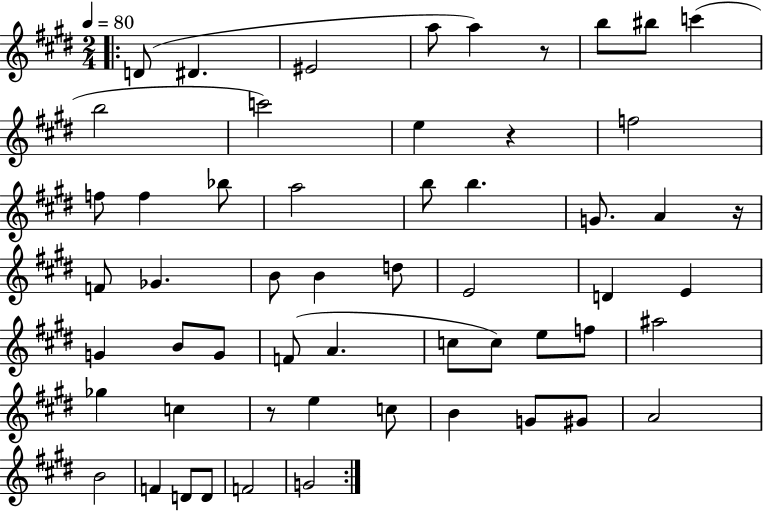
X:1
T:
M:2/4
L:1/8
Q:1/4=80
K:E
|: (=D ^D3 | ^E4 | a a2) z | b ^b (=c'2 |
b4 | =c'4) | e2 z2 | =f4 |
=f =f2 _b | a4 | b b3 | =G3/2 A2 z/2 |
=F _G3 | B B2 =d | E4 | =D2 E2 |
=G2 B =G | (=F A3 | =c =c) e =f | ^a4 |
_g2 =c2 | z e2 =c | B2 =G ^G | A4 |
B4 | =F2 =D =D | =F4 | =G4 :|